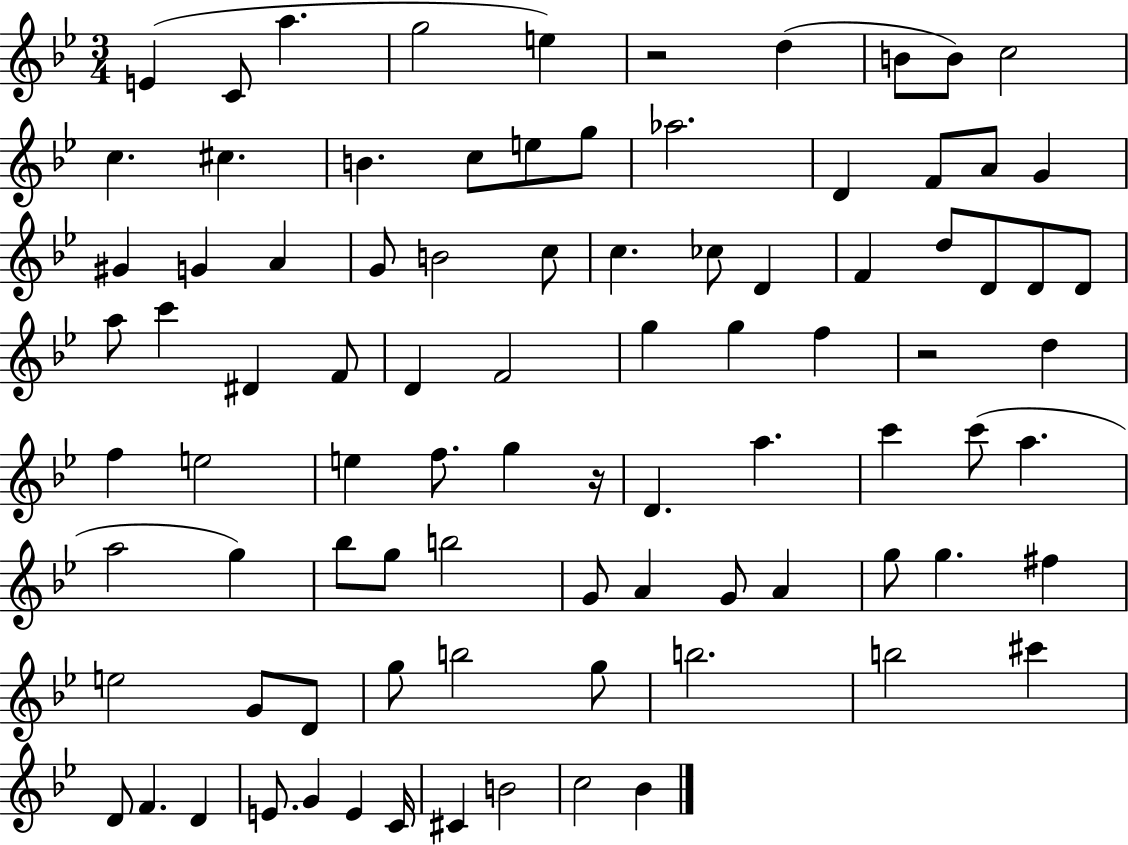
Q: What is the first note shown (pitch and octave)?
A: E4